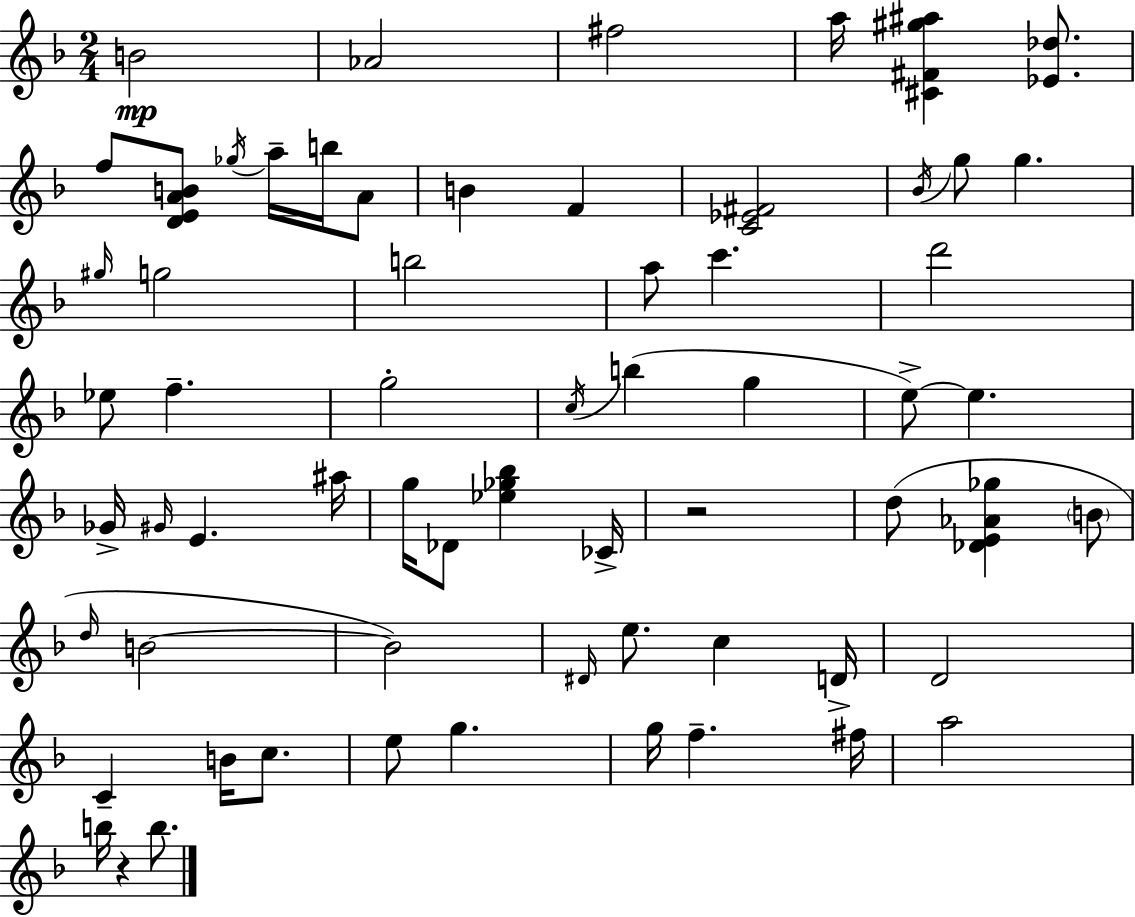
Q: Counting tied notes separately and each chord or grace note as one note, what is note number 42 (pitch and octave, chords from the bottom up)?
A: [Db4,E4,Ab4,Gb5]